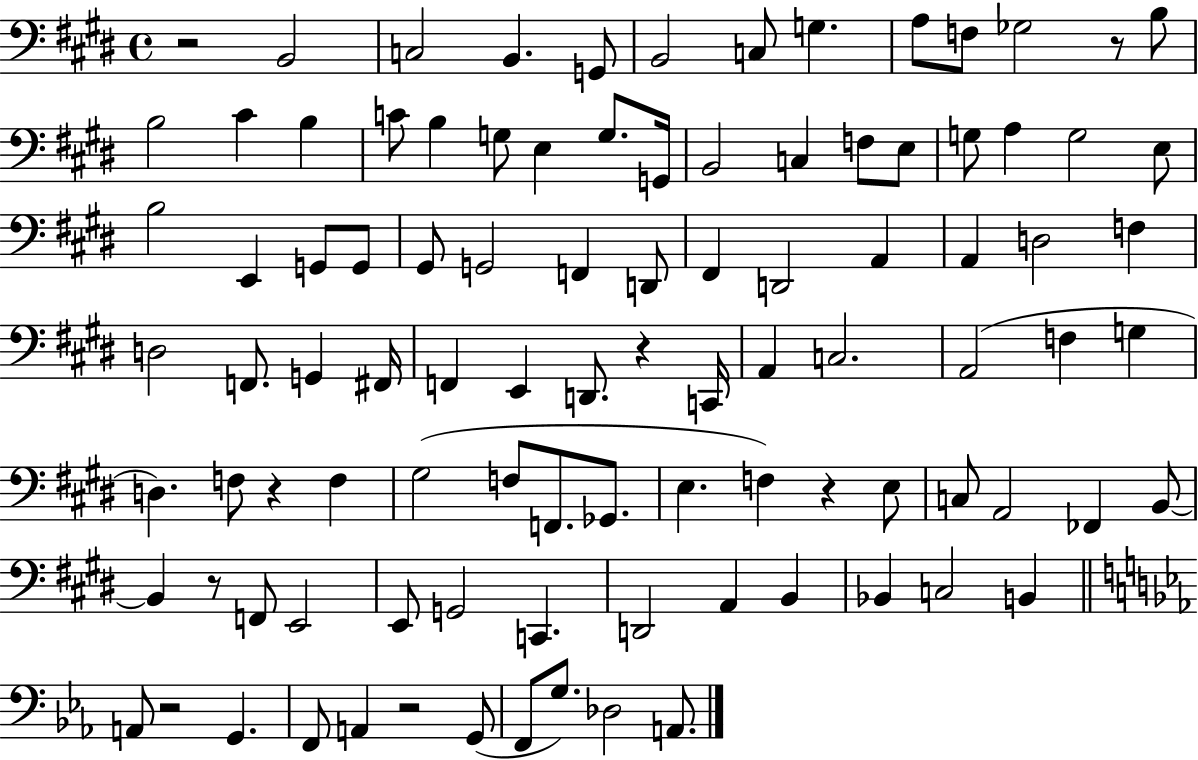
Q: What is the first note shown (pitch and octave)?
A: B2